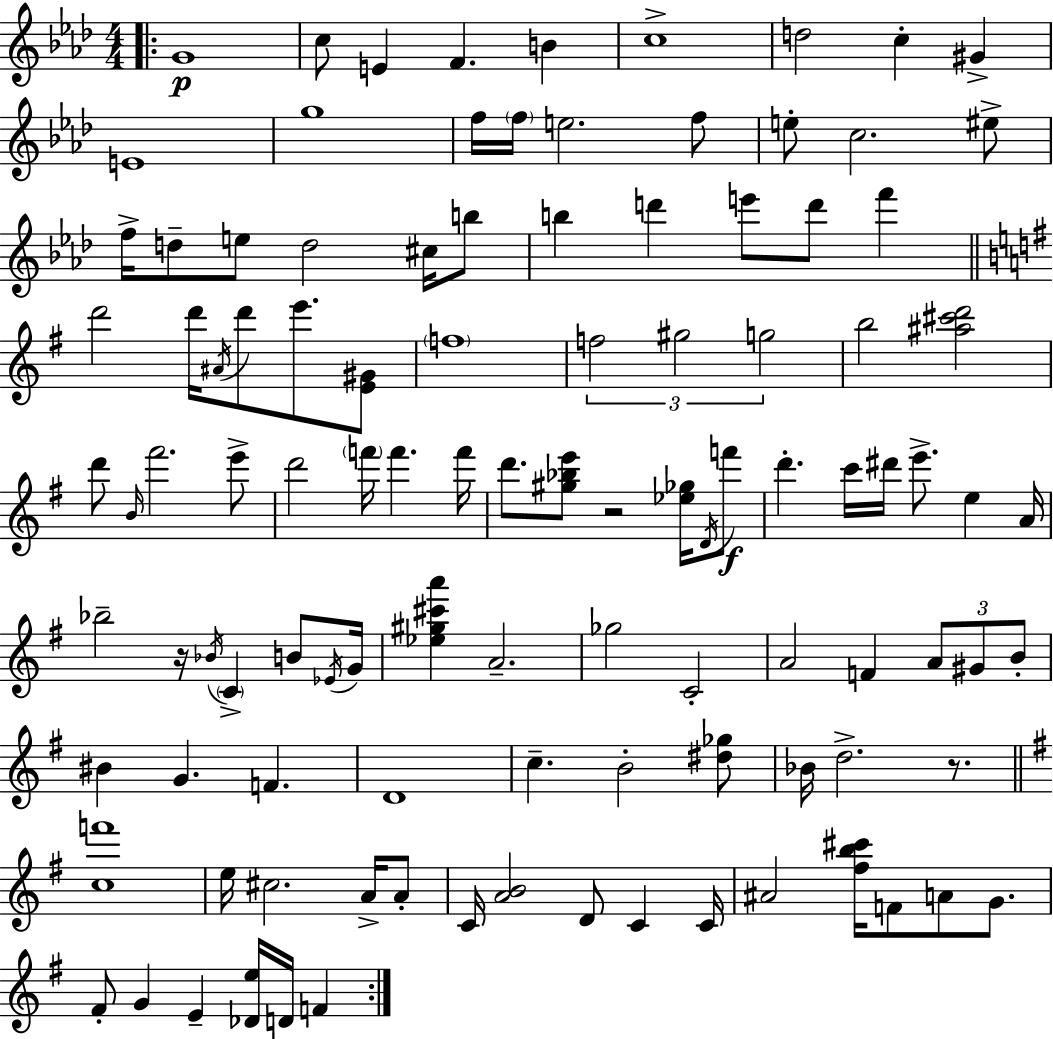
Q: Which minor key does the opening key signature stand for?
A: F minor